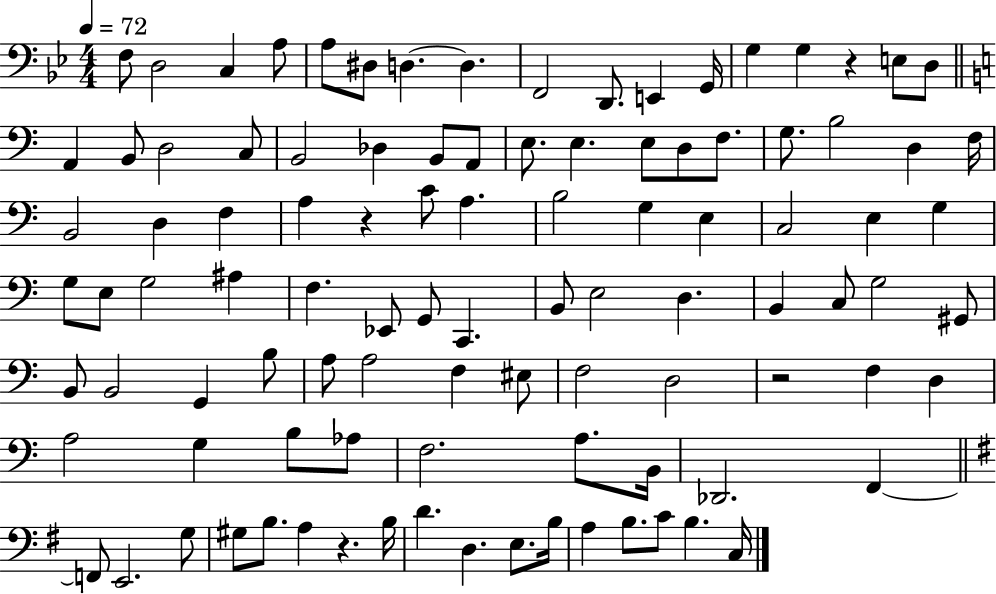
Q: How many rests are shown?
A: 4